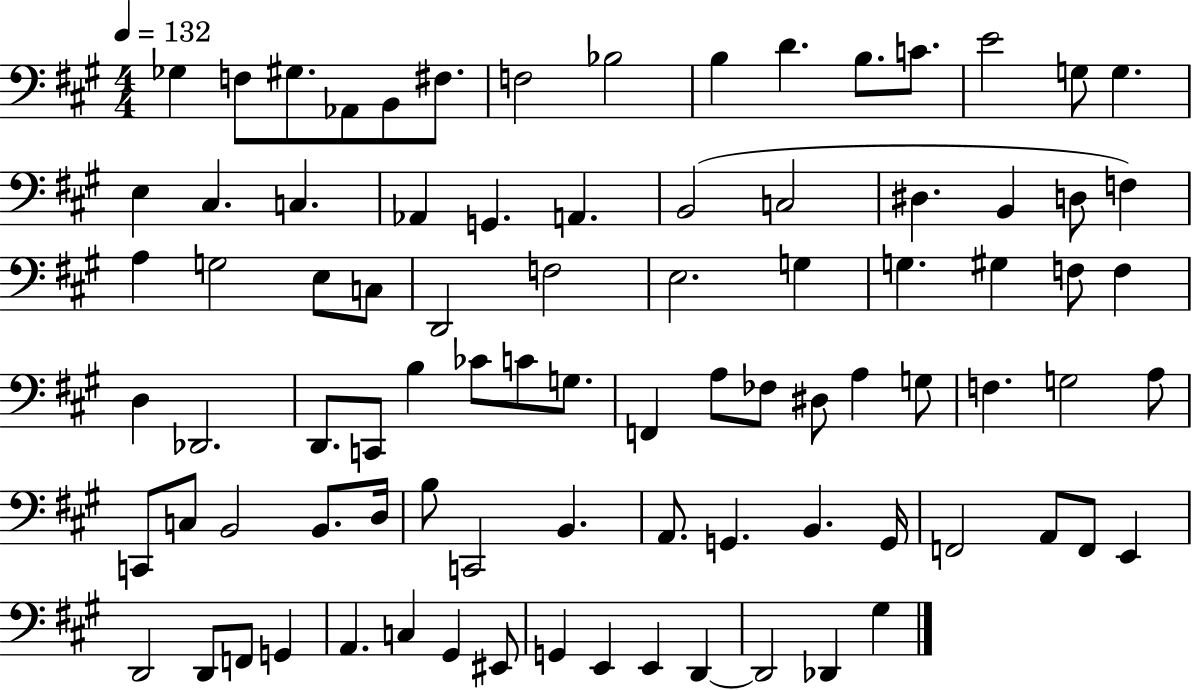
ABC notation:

X:1
T:
M:4/4
L:1/8
Q:1/4=132
K:A clef=bass
_G,2 =F, ^G,3/2 _A,, B,, ^F,3/2 | =F,4 _B,4 | B,2 D3 B,3/2 =C3/2 | E4 =G, =G,3 |
E,2 C,3 =C,3 | _A,,2 =G,,3 =A,,3 | (B,,4 =C,4 | ^D,3 B,,2 =D, =F,2) |
A,2 =G,4 E, =C, | D,,4 =F,4 | E,6 =G,2 | =G,3 ^G,2 =F, =F,2 |
D,2 _D,,6 | D,,3/2 =C,, B,2 _C =C =G,3/2 | =F,,2 A, _F, ^D, A,2 =G, | =F,3 =G,4 A, |
=C,, =C, B,,4 B,,3/2 D,/2 | B, =C,,4 B,,3 | A,,3/2 =G,,3 B,,3 =G,,/2 | =F,,4 A,, =F,, E,,2 |
D,,4 D,, =F,, =G,,2 | A,,3 =C,2 G,,2 ^E,, | =G,,2 E,,2 E,,2 D,,2- | D,,4 _D,,2 G,2 |]